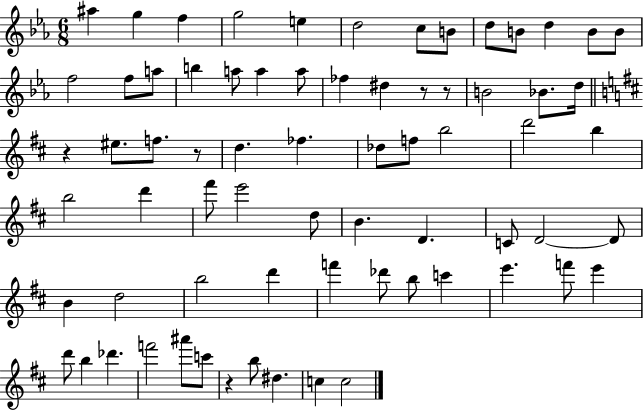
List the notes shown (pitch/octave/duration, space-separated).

A#5/q G5/q F5/q G5/h E5/q D5/h C5/e B4/e D5/e B4/e D5/q B4/e B4/e F5/h F5/e A5/e B5/q A5/e A5/q A5/e Fb5/q D#5/q R/e R/e B4/h Bb4/e. D5/s R/q E#5/e. F5/e. R/e D5/q. Fb5/q. Db5/e F5/e B5/h D6/h B5/q B5/h D6/q F#6/e E6/h D5/e B4/q. D4/q. C4/e D4/h D4/e B4/q D5/h B5/h D6/q F6/q Db6/e B5/e C6/q E6/q. F6/e E6/q D6/e B5/q Db6/q. F6/h A#6/e C6/e R/q B5/e D#5/q. C5/q C5/h